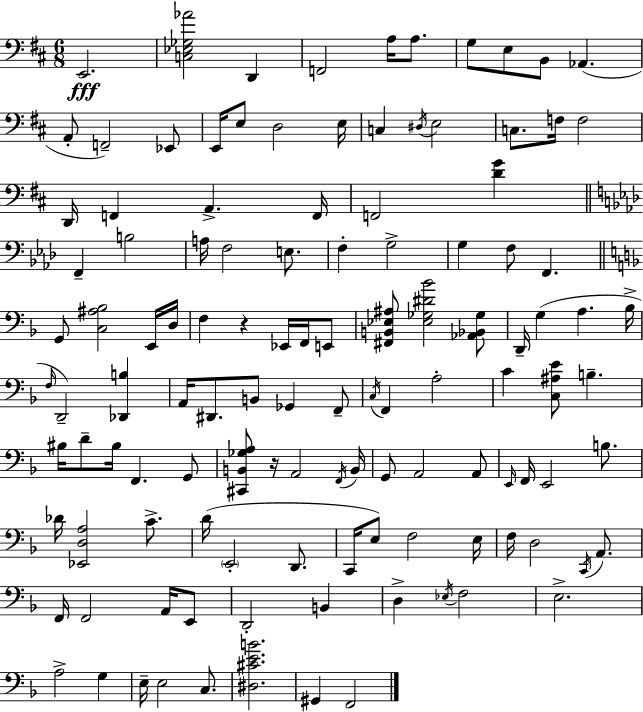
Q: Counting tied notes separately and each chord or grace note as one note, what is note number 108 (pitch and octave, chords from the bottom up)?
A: E3